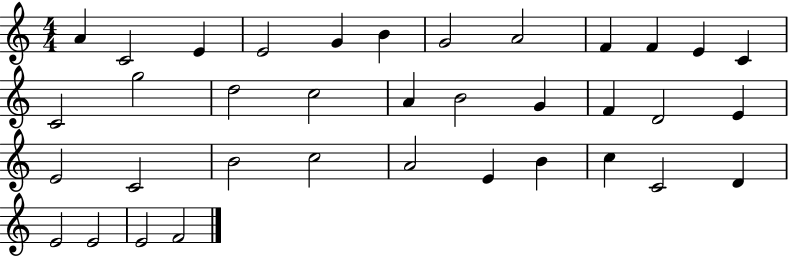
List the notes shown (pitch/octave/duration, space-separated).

A4/q C4/h E4/q E4/h G4/q B4/q G4/h A4/h F4/q F4/q E4/q C4/q C4/h G5/h D5/h C5/h A4/q B4/h G4/q F4/q D4/h E4/q E4/h C4/h B4/h C5/h A4/h E4/q B4/q C5/q C4/h D4/q E4/h E4/h E4/h F4/h